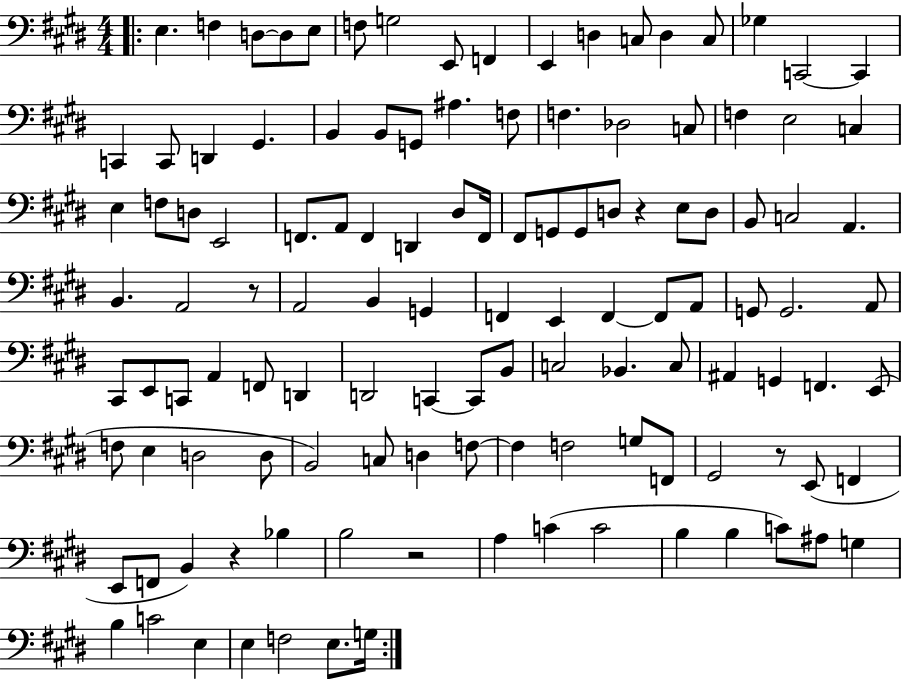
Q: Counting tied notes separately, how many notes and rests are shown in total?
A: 121